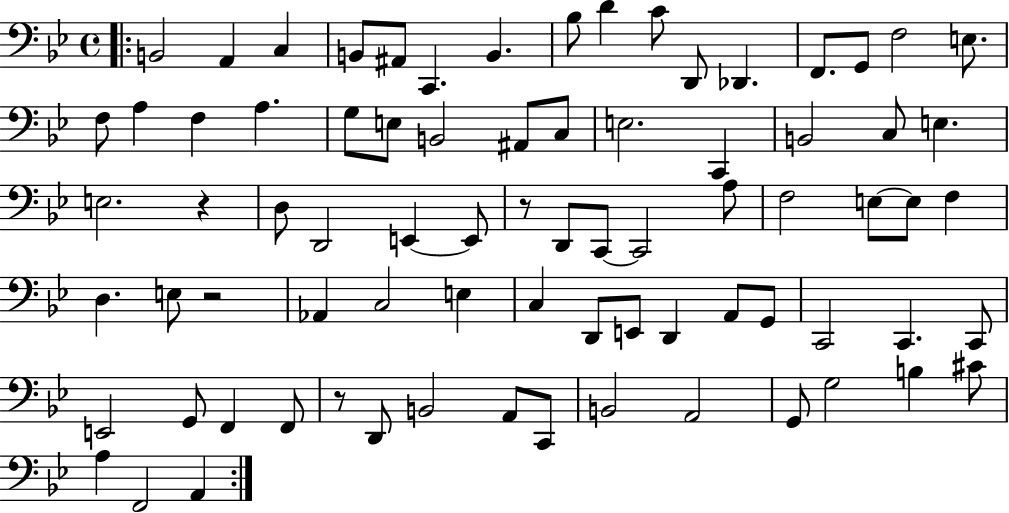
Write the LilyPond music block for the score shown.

{
  \clef bass
  \time 4/4
  \defaultTimeSignature
  \key bes \major
  \repeat volta 2 { \bar ".|:" b,2 a,4 c4 | b,8 ais,8 c,4. b,4. | bes8 d'4 c'8 d,8 des,4. | f,8. g,8 f2 e8. | \break f8 a4 f4 a4. | g8 e8 b,2 ais,8 c8 | e2. c,4 | b,2 c8 e4. | \break e2. r4 | d8 d,2 e,4~ e,8 | r8 d,8 c,8~ c,2 a8 | f2 e8~ e8 f4 | \break d4. e8 r2 | aes,4 c2 e4 | c4 d,8 e,8 d,4 a,8 g,8 | c,2 c,4. c,8 | \break e,2 g,8 f,4 f,8 | r8 d,8 b,2 a,8 c,8 | b,2 a,2 | g,8 g2 b4 cis'8 | \break a4 f,2 a,4 | }
}